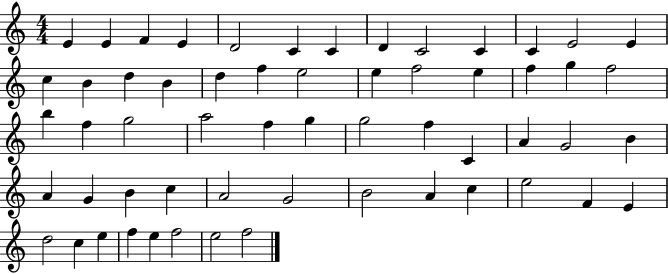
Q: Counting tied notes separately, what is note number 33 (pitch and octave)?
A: G5